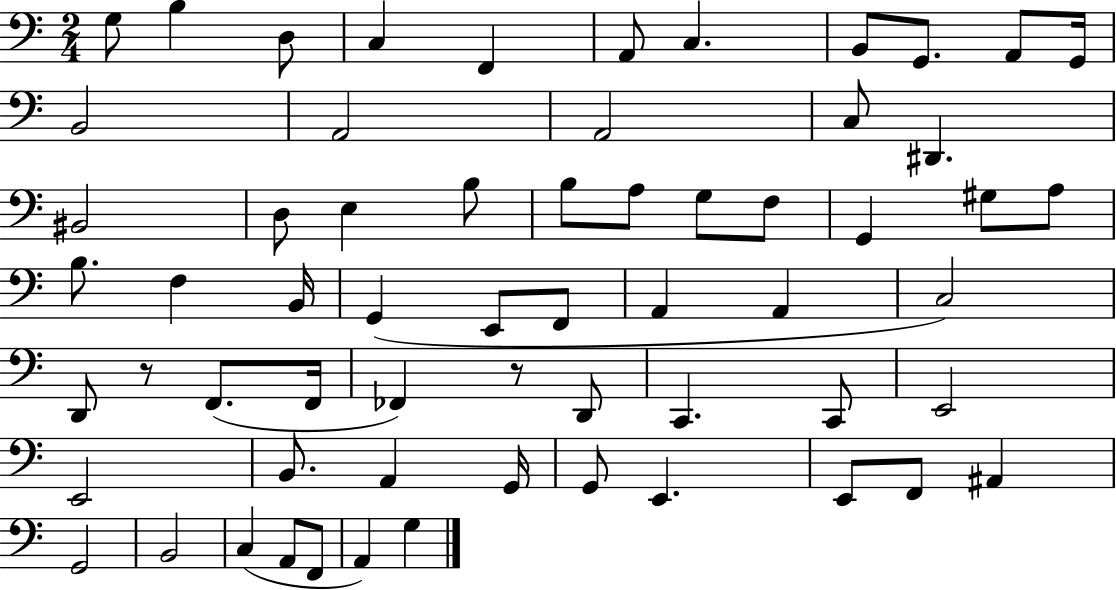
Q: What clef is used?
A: bass